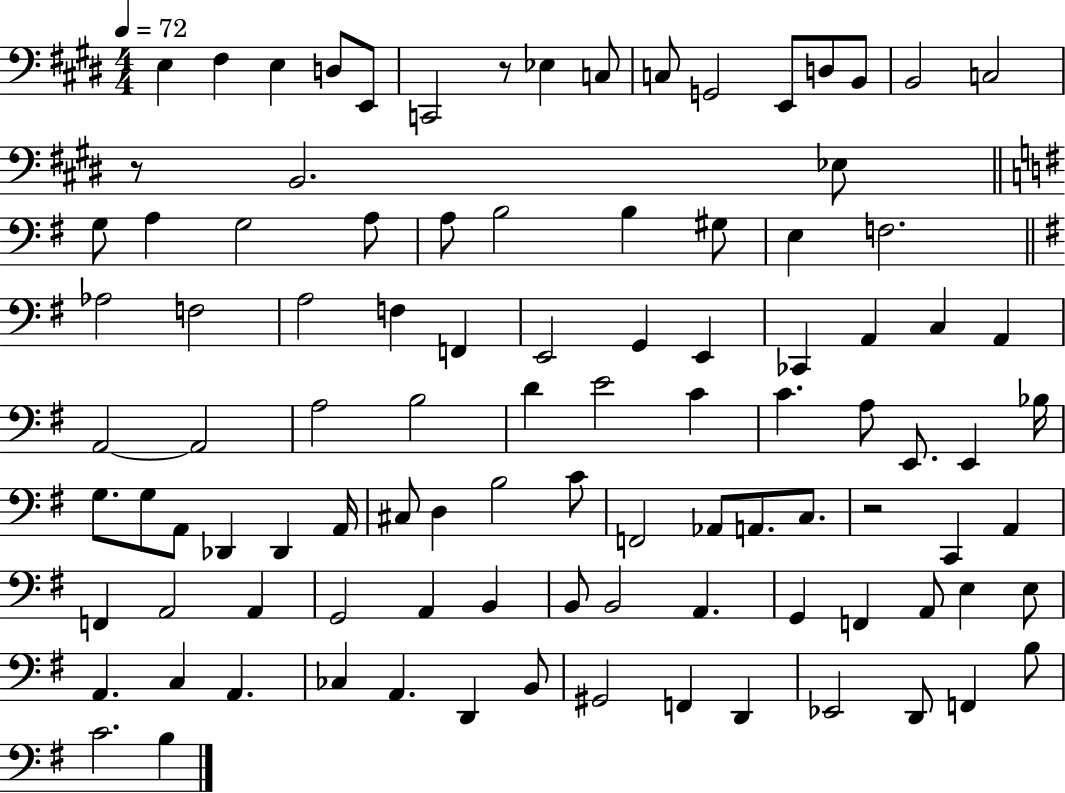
{
  \clef bass
  \numericTimeSignature
  \time 4/4
  \key e \major
  \tempo 4 = 72
  e4 fis4 e4 d8 e,8 | c,2 r8 ees4 c8 | c8 g,2 e,8 d8 b,8 | b,2 c2 | \break r8 b,2. ees8 | \bar "||" \break \key g \major g8 a4 g2 a8 | a8 b2 b4 gis8 | e4 f2. | \bar "||" \break \key g \major aes2 f2 | a2 f4 f,4 | e,2 g,4 e,4 | ces,4 a,4 c4 a,4 | \break a,2~ a,2 | a2 b2 | d'4 e'2 c'4 | c'4. a8 e,8. e,4 bes16 | \break g8. g8 a,8 des,4 des,4 a,16 | cis8 d4 b2 c'8 | f,2 aes,8 a,8. c8. | r2 c,4 a,4 | \break f,4 a,2 a,4 | g,2 a,4 b,4 | b,8 b,2 a,4. | g,4 f,4 a,8 e4 e8 | \break a,4. c4 a,4. | ces4 a,4. d,4 b,8 | gis,2 f,4 d,4 | ees,2 d,8 f,4 b8 | \break c'2. b4 | \bar "|."
}